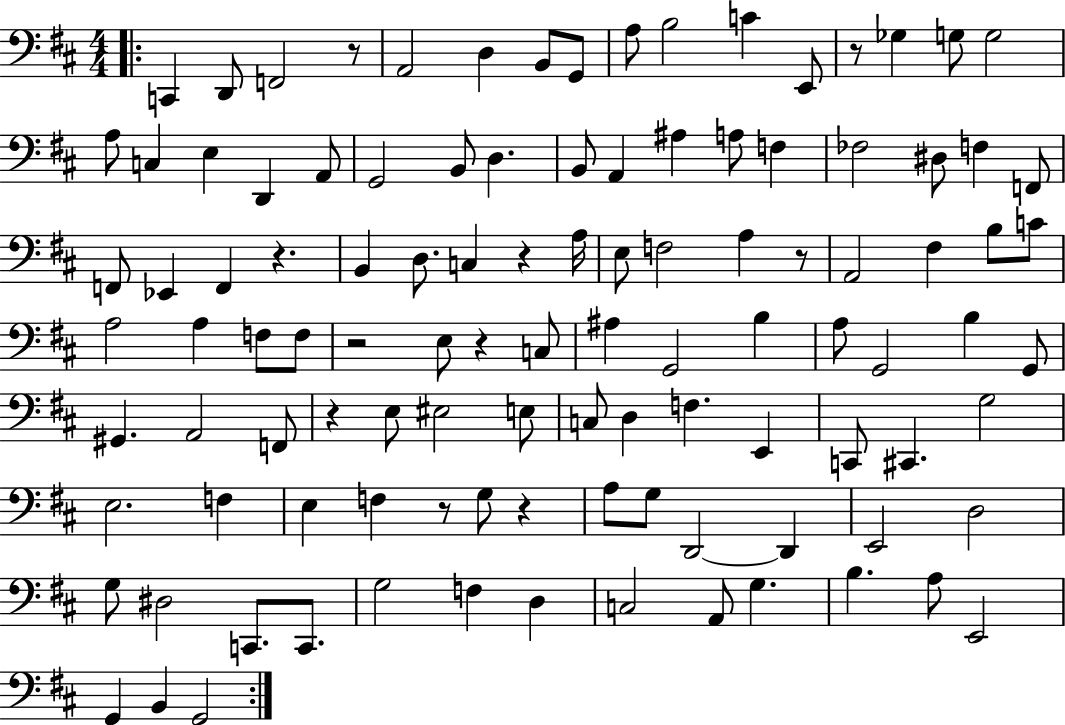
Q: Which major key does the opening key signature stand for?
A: D major